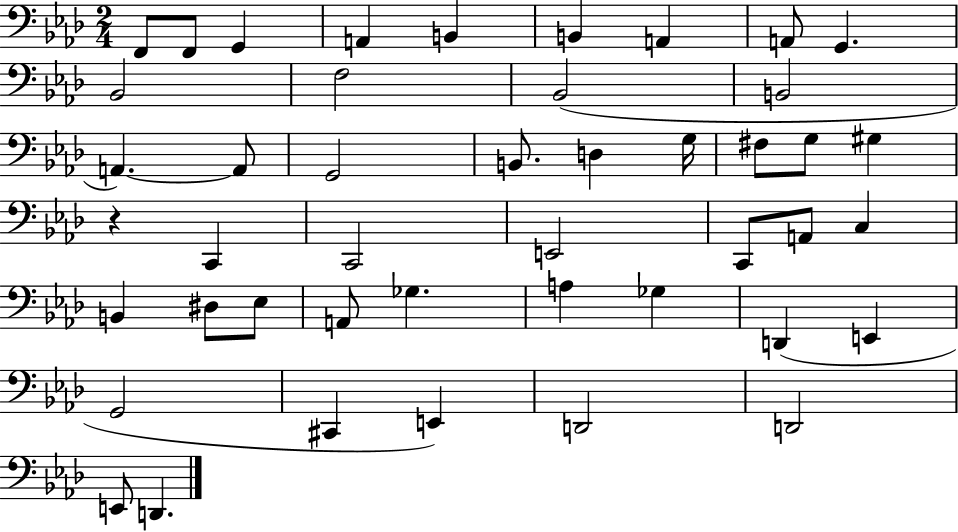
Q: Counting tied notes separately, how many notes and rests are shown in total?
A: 45